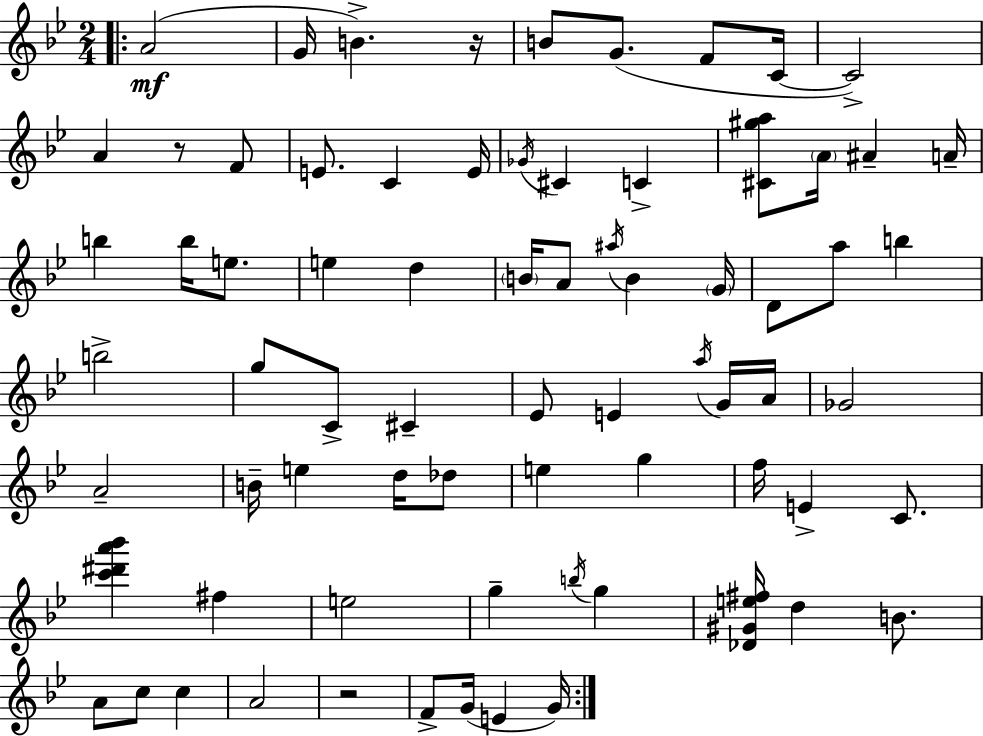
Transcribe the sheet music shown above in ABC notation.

X:1
T:
M:2/4
L:1/8
K:Bb
|: (!mf!A4 | G/2 !accent!=B3) z/2 | =B (G3/2 F C/2- | !accent!C4) |
A2 z F | =E3/2 C2 =E/2 | {/_G/2} ^C2 !accent!=C2 | [^C^ga] A/2 !tenuto!^A2 !tenuto!=A/2 |
=b2 =b/2 =e3/2 | =e2 d2 | =B/2 A {/^a/2} =B2 G/2 | D a =b2 |
!accent!=b4 | g !accent!C !tenuto!^C2 | E =E2 {/a/2} G/2 A/2 | _G4 |
!tenuto!A4 | !tenuto!=B/2 =e2 d/2 _d | =e2 g2 | f/2 !accent!=E2 C3/2 |
[c'^d'a'b']2 ^f2 | =e4 | !tenuto!g2 {/=b/2} g2 | [_D^G=e^f]/2 =d2 =B3/2 |
A c c2 | A4 | z4 | !accent!F (G/2 =E2 G/2) :|